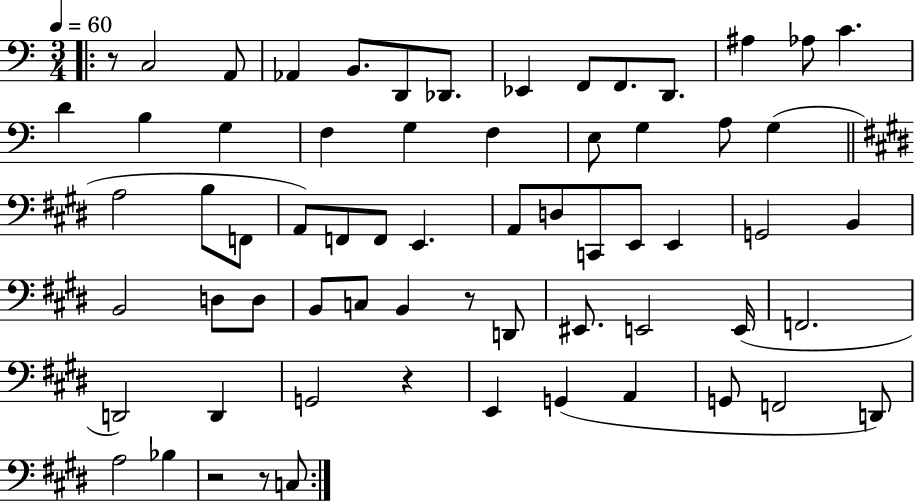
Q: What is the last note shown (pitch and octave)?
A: C3